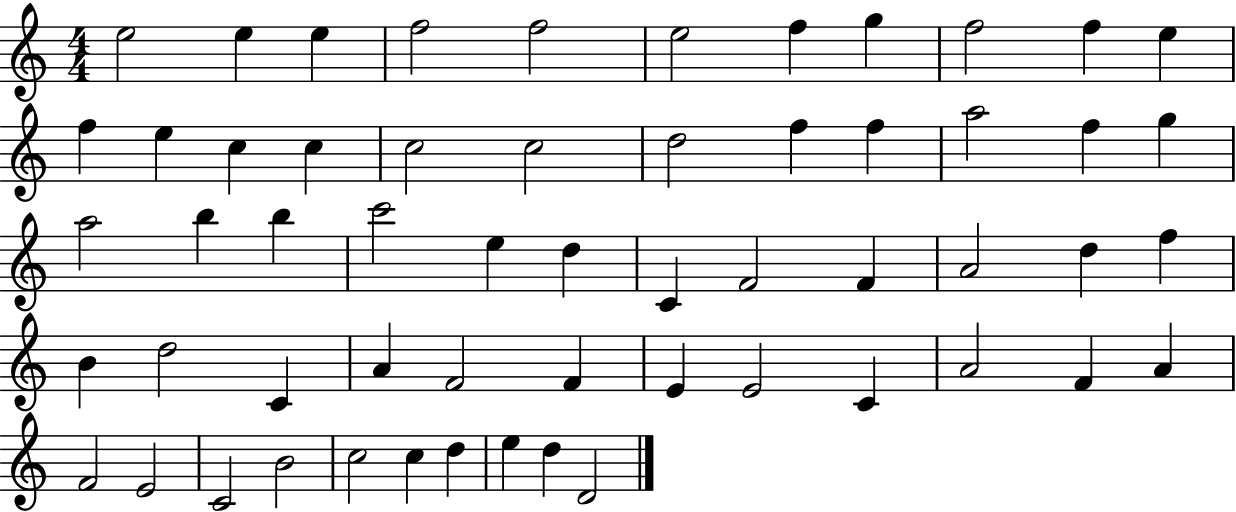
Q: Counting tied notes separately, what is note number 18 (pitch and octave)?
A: D5